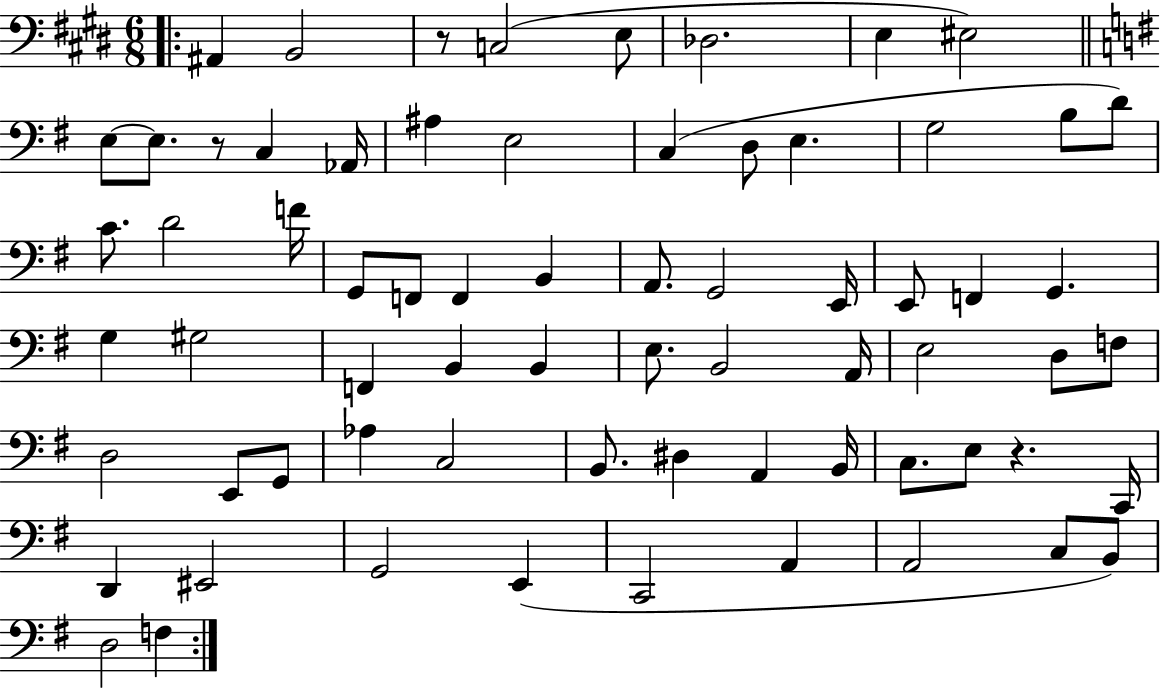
{
  \clef bass
  \numericTimeSignature
  \time 6/8
  \key e \major
  \repeat volta 2 { \bar ".|:" ais,4 b,2 | r8 c2( e8 | des2. | e4 eis2) | \break \bar "||" \break \key g \major e8~ e8. r8 c4 aes,16 | ais4 e2 | c4( d8 e4. | g2 b8 d'8) | \break c'8. d'2 f'16 | g,8 f,8 f,4 b,4 | a,8. g,2 e,16 | e,8 f,4 g,4. | \break g4 gis2 | f,4 b,4 b,4 | e8. b,2 a,16 | e2 d8 f8 | \break d2 e,8 g,8 | aes4 c2 | b,8. dis4 a,4 b,16 | c8. e8 r4. c,16 | \break d,4 eis,2 | g,2 e,4( | c,2 a,4 | a,2 c8 b,8) | \break d2 f4 | }
}